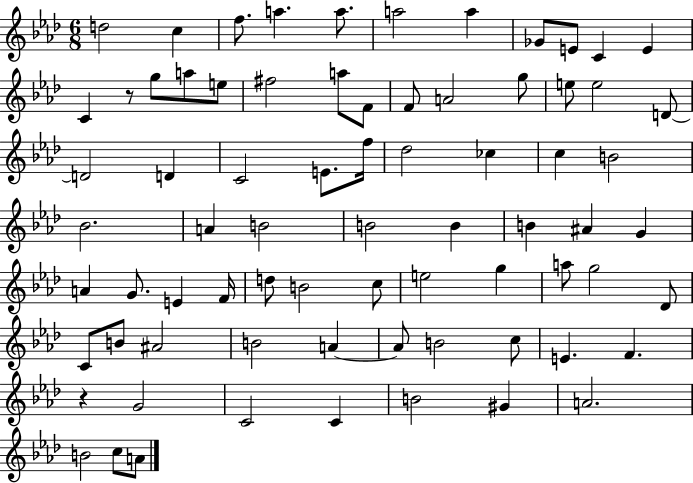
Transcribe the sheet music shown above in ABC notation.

X:1
T:
M:6/8
L:1/8
K:Ab
=d4 c2 | f3/2 =a3 =a3/2 | =a4 =a2 | _G =E C2 =E2 |
C2 z g =a =e | ^f4 =a =F | F =A4 g | =e =e4 =D- |
=D4 =D2 | C4 =E3/2 f/2 | d4 _c2 | c2 =B4 |
B6 | =A2 =B4 | =B4 =B2 | =B2 ^A2 G2 |
=A2 G3/2 =E2 F/2 | =d =B4 c | =e4 g2 | =a g4 D |
C =B ^A4 | =B4 =A2- | =A =B4 c | =E3 F3 |
z2 G4 | C4 C2 | =B4 ^G2 | =A6 |
=B4 c =A |]